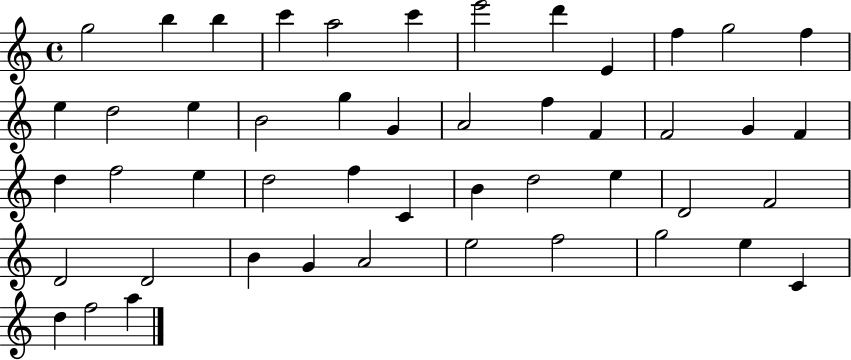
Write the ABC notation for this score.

X:1
T:
M:C
L:1/8
K:C
g4 b2 b2 | c'2 a4 c'2 | e'4 d'2 E2 | f2 g4 f2 |
e2 d4 e2 | B4 g2 G2 | A4 f2 F2 | F4 G2 F2 |
d2 f4 e2 | d4 f2 C2 | B2 d4 e2 | D4 F4 |
D4 D4 | B2 G2 A4 | e4 f4 | g4 e2 C2 |
d2 f4 a2 |]